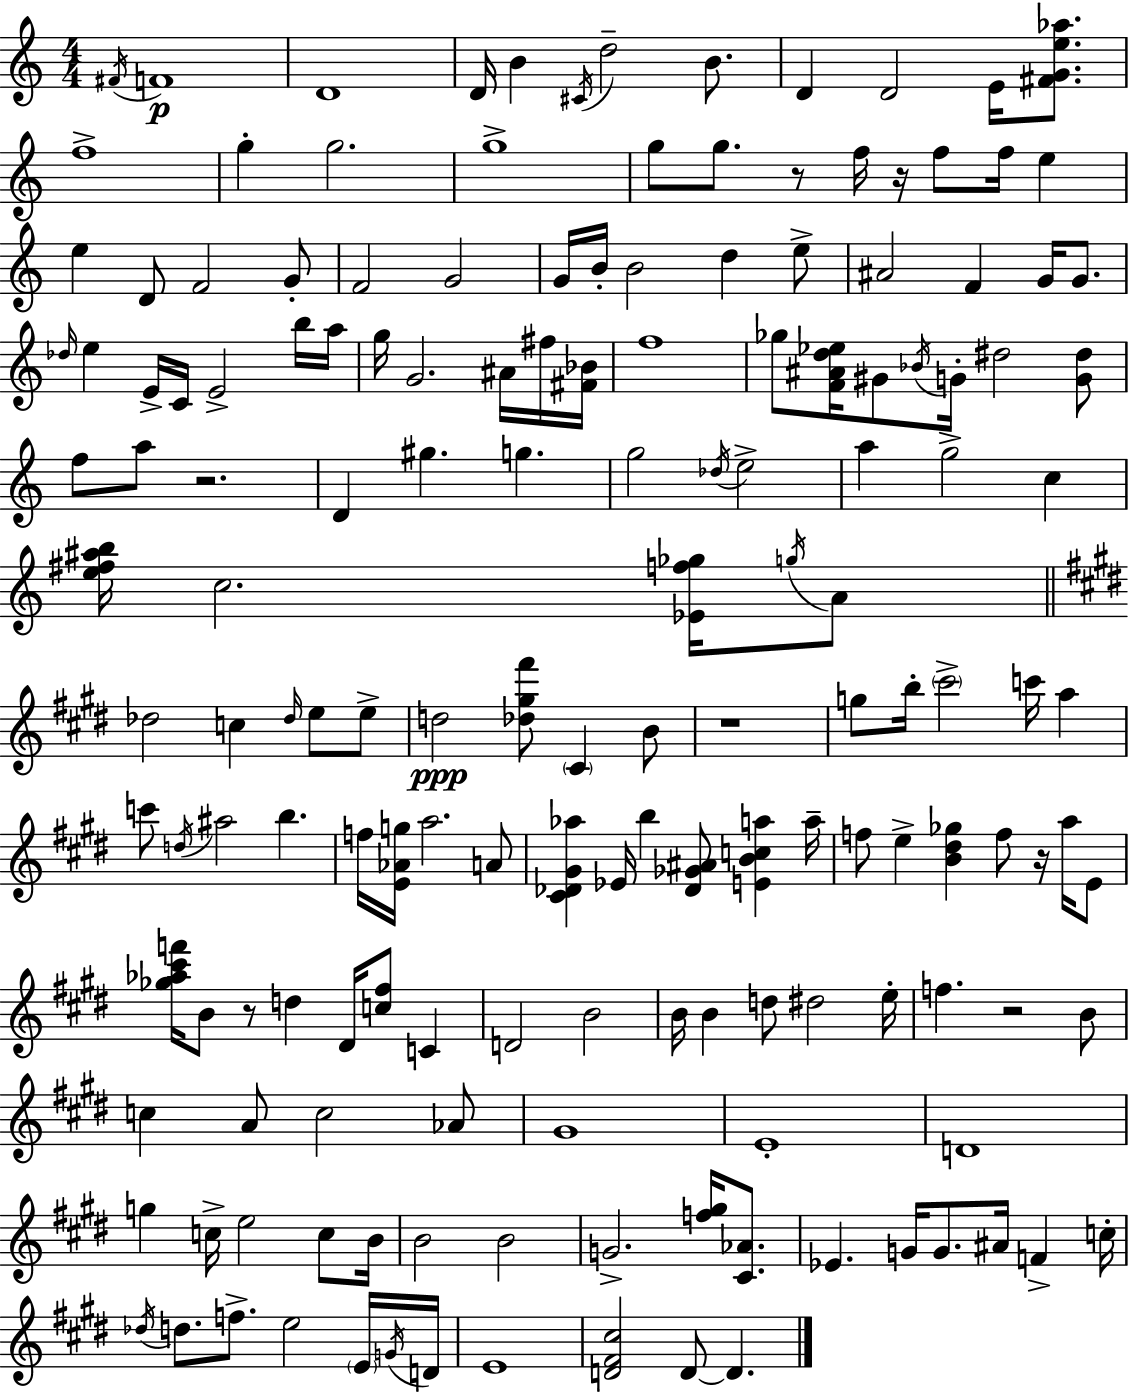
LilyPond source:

{
  \clef treble
  \numericTimeSignature
  \time 4/4
  \key c \major
  \acciaccatura { fis'16 }\p f'1 | d'1 | d'16 b'4 \acciaccatura { cis'16 } d''2-- b'8. | d'4 d'2 e'16 <fis' g' e'' aes''>8. | \break f''1-> | g''4-. g''2. | g''1-> | g''8 g''8. r8 f''16 r16 f''8 f''16 e''4 | \break e''4 d'8 f'2 g'8-. | f'2 g'2 | g'16 b'16-. b'2 d''4 e''8-> | ais'2 f'4 g'16 g'8. | \break \grace { des''16 } e''4 e'16-> c'16 e'2-> b''16 a''16 | g''16 g'2. ais'16 fis''16 <fis' bes'>16 | f''1 | ges''8 <f' ais' d'' ees''>16 gis'8 \acciaccatura { bes'16 } g'16-. dis''2 <g' dis''>8 | \break f''8 a''8 r2. | d'4 gis''4. g''4. | g''2 \acciaccatura { des''16 } e''2-> | a''4 g''2-> c''4 | \break <e'' fis'' ais'' b''>16 c''2. <ees' f'' ges''>16 \acciaccatura { g''16 } a'8 | \bar "||" \break \key e \major des''2 c''4 \grace { des''16 } e''8 e''8-> | d''2\ppp <des'' gis'' fis'''>8 \parenthesize cis'4 b'8 | r1 | g''8 b''16-. \parenthesize cis'''2-> c'''16 a''4 | \break c'''8 \acciaccatura { d''16 } ais''2 b''4. | f''16 <e' aes' g''>16 a''2. a'8 | <cis' des' gis' aes''>4 ees'16 b''4 <des' ges' ais'>8 <e' b' c'' a''>4 a''16-- | f''8 e''4-> <b' dis'' ges''>4 f''8 r16 a''16 e'8 | \break <ges'' aes'' cis''' f'''>16 b'8 r8 d''4 dis'16 <c'' fis''>8 c'4 | d'2 b'2 | b'16 b'4 d''8 dis''2 e''16-. | f''4. r2 b'8 | \break c''4 a'8 c''2 aes'8 | gis'1 | e'1-. | d'1 | \break g''4 c''16-> e''2 c''8 b'16 | b'2 b'2 | g'2.-> <f'' gis''>16 <cis' aes'>8. | ees'4. g'16 g'8. ais'16 f'4-> c''16-. | \break \acciaccatura { des''16 } d''8. f''8.-> e''2 \parenthesize e'16 \acciaccatura { g'16 } d'16 | e'1 | <d' fis' cis''>2 d'8~ d'4. | \bar "|."
}